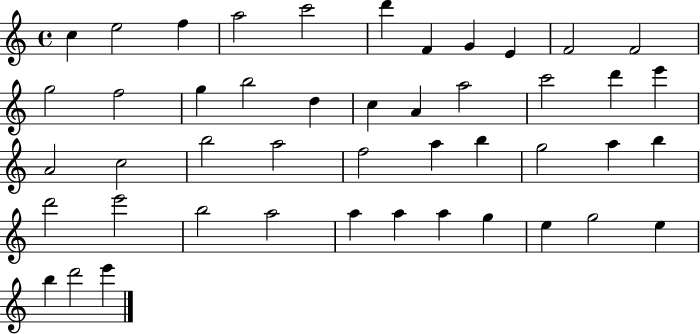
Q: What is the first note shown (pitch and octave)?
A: C5